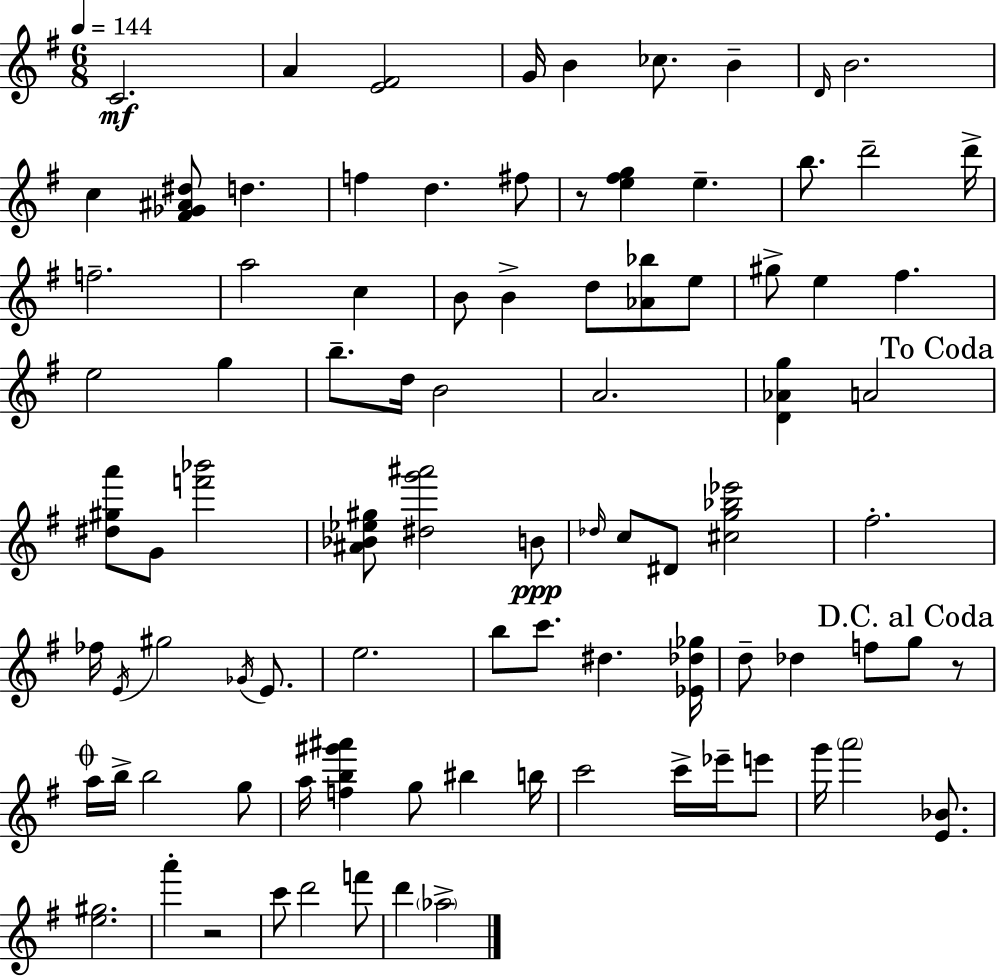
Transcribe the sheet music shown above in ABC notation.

X:1
T:
M:6/8
L:1/8
Q:1/4=144
K:G
!mf!C6 | A2 [EF]4 | G/2 B2 _c3/2 !tenuto!B2 | {D/2} B6 |
c2 [F_G^A^d] =d3 | =f2 d3 ^f | z [efg]2 !tenuto!e3 | b3/2 !tenuto!d'4 !accent!d'/2 |
!tenuto!=f6 | a4 c2 | B !accent!B2 d [_A_b] e | !accent!^g e2 f3 |
e4 g2 | !tenuto!b3/2 d/2 B4 | A6 | [D_Ag]2 =A4 "^To Coda"|
[^d^ga'] =G [=f'_b']4 | [^A_B_e^g] [^d=g'^a']4 !ppp!=B | {_d/2} c ^D [^cg_b_e']4 | .f6 |
_f/2 {/E/2} ^g4 {/_G/2} E3/2 | e6 | b c'3/2 ^d3 [_E_d_g]/2 | !tenuto!d _d2 =f g z "^D.C. al Coda"|
!coda!a/2 !accent!b/2 b4 g | a/2 [=fb^g'^a']2 =g ^b2 =b/2 | c'4 !accent!c'/2 !tenuto!_e'/2 =e' | g'/2 a'4 [E_B]3/2 |
[e^g]6 | .a'2 z4 | c' d'4 =f' | d'2 !accent!_a4 |]